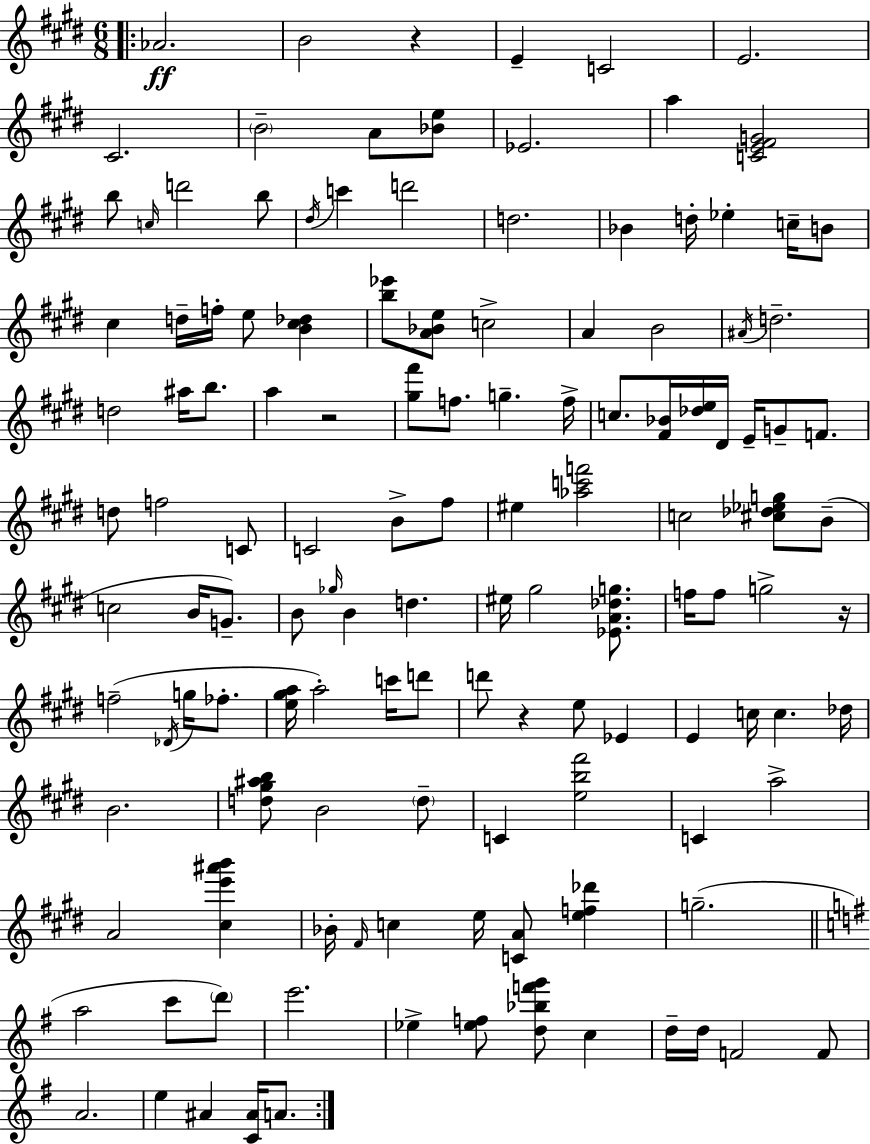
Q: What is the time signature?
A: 6/8